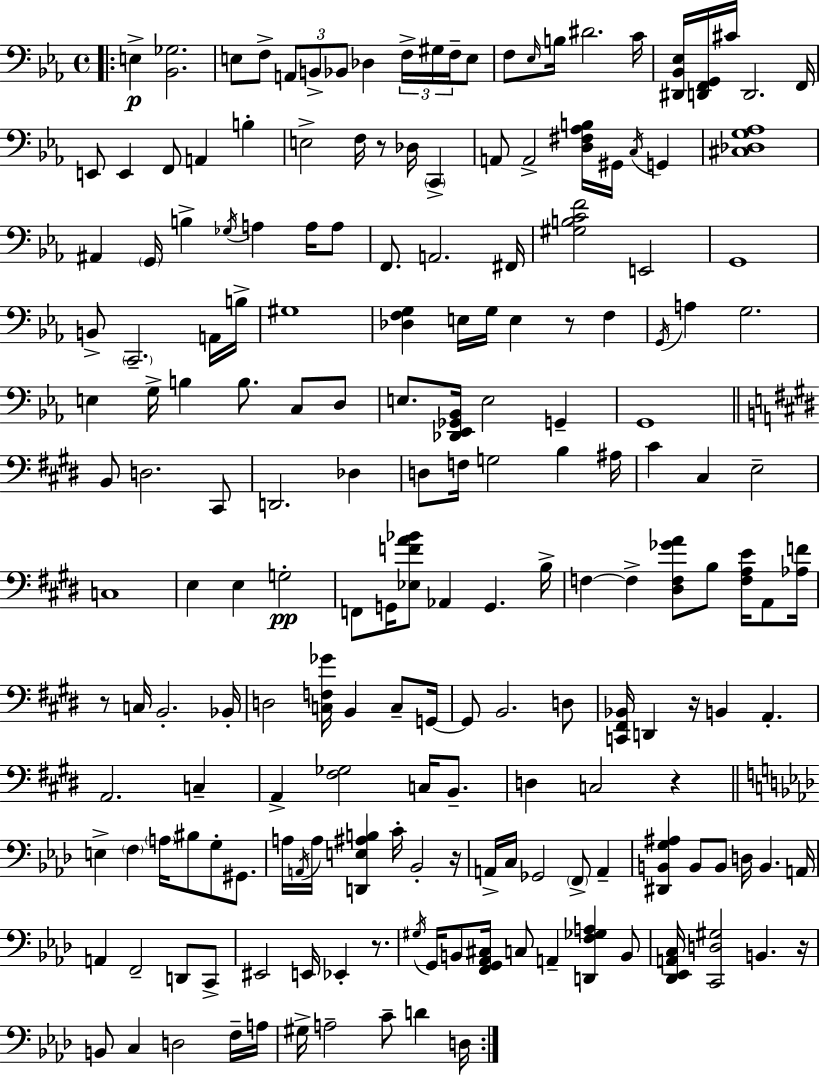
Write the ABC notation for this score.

X:1
T:
M:C
L:1/8
K:Cm clef=bass
|: !p!!accent!=E,2 [B,,_G,]6 | =E, !accent!F, (3=A,, !accent!=B,, _B,, _D,2 (3!accent!F,/2 ^G,/2 !tenuto!F,/2 =E, | F, {E,/2} =B,/2 ^D6 C/2 | [^D,,B,,E,]/2 [=D,,F,,G,,]/2 ^C/2 =D,,6 F,,/2 |
=E,, =E,,2 F,, =A,,2 .=B,2 | !accent!=E,4 F,/2 z _D,/2 !accent!C,,2 | =A,, !accent!=A,,4 [D,^F,_A,=B,]/2 ^G,,/2 {/C,/2} =G,,2 | [^C,_D,G,A,]8 |
^A,,2 G,,/2 !accent!=B,2 {/_G,/2} =A,2 =A,/2 =A, | F,,3/2 =A,,6 ^F,,/2 | [^G,=B,CF]4 =E,,4 | G,,8 |
!accent!=B,, !tenuto!C,,6 =A,,/2 !accent!=B,/2 | ^G,8 | [_D,F,G,]2 =E,/2 G,/2 =E,2 z F,2 | {/G,,/2} =A,2 G,6 |
=E,2 !accent!G,/2 =B,2 =B,3/2 C, D, | =E,3/2 [_D,,_E,,_G,,B,,]/2 =E,4 !tenuto!=G,,2 | G,,8 ||
K:E clef=bass
B,, =D,6 C,, | =D,,6 _D,2 | =D, =F,/2 =G,4 B,2 ^A,/2 | C2 C,2 !tenuto!E,4 |
=C,8 | E,2 E,2 !pp!.=G,4 | =F,, =G,,/2 [_E,=FA_B] _A,,2 =G,,3 !accent!=B,/2 | =F,2- !accent!=F,2 [D,=F,_GA] B, [=F,A,E]/2 A,, [_A,=F]/2 |
z =C,/2 .B,,6 ._B,,/2 | =D,4 [=C,=F,_G]/2 B,,2 !tenuto!=C, =G,,/2- | =G,, B,,6 =D, | [=C,,F,,_B,,]/2 =D,,2 z/2 =B,,2 .A,,3 |
A,,6 !tenuto!=C,2 | !accent!A,,2 [F,_G,]4 =C,/2 !tenuto!B,,3/2 | =D,2 =C,4 z2 ||
K:Ab clef=bass
!accent!=E,2 F,2 =A,/2 ^B, .G, ^G,,3/2 | =A,/2 {/=A,,/2} =A,/2 [=D,,=E,^A,=B,]2 .C/2 ._B,,4 z/2 | !accent!=A,,/2 C,/2 _G,,4 !accent!F,, !tenuto!=A,,2 | [^D,,=B,,G,^A,]2 =B,, =B,, =D,/2 =B,,3 =A,,/2 |
=A,,2 !tenuto!F,,4 =D,, !accent!C,, | ^E,,4 =E,,/2 ._E,,2 z3/2 | {/^G,/2} =G,,/2 =B,, [F,,=G,,A,,^C,]/2 =C, !tenuto!=A,,2 [=D,,F,_G,=A,]2 =B,, | [D,,E,,=A,,C,]/2 [C,,=D,^G,]4 =B,,3 z/2 |
=B,, C,2 =D,4 !tenuto!F,/2 =A,/2 | !accent!^G,/2 !tenuto!=A,4 !tenuto!C =D2 =D,/2 :|